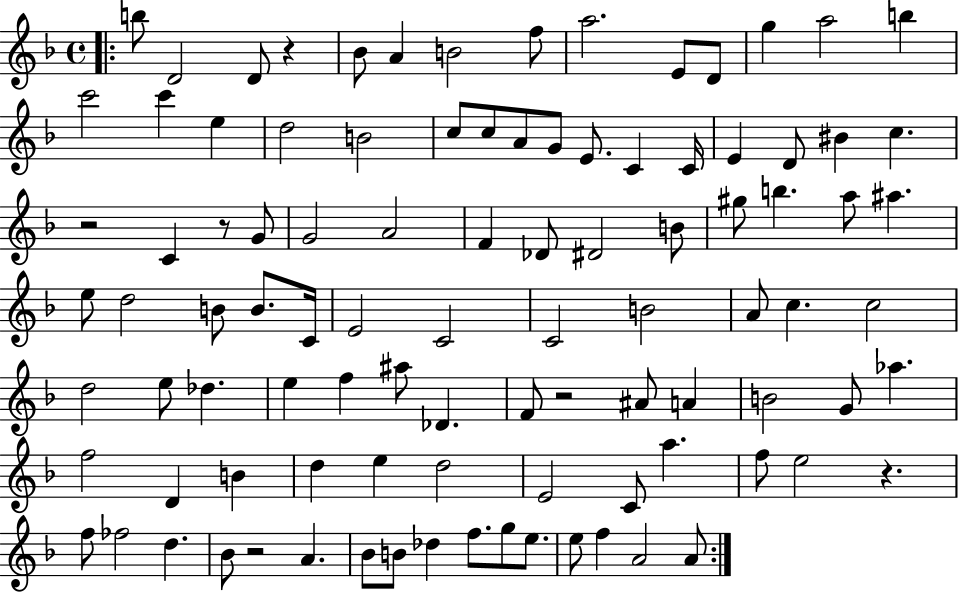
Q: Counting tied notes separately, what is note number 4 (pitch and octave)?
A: Bb4